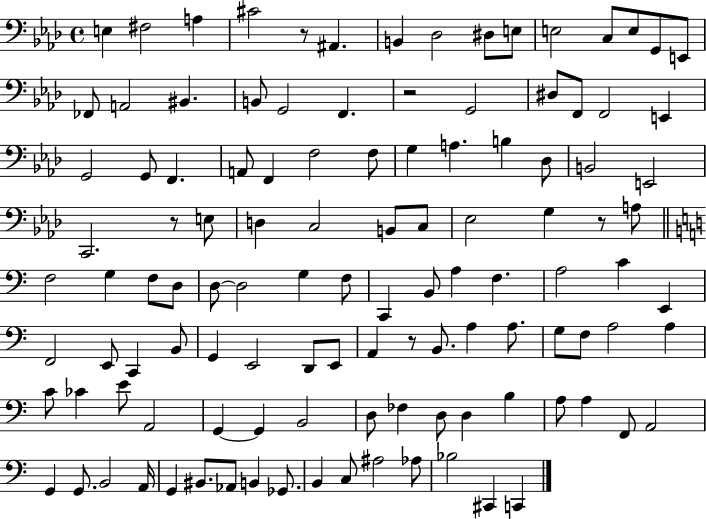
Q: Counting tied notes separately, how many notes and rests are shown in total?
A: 115